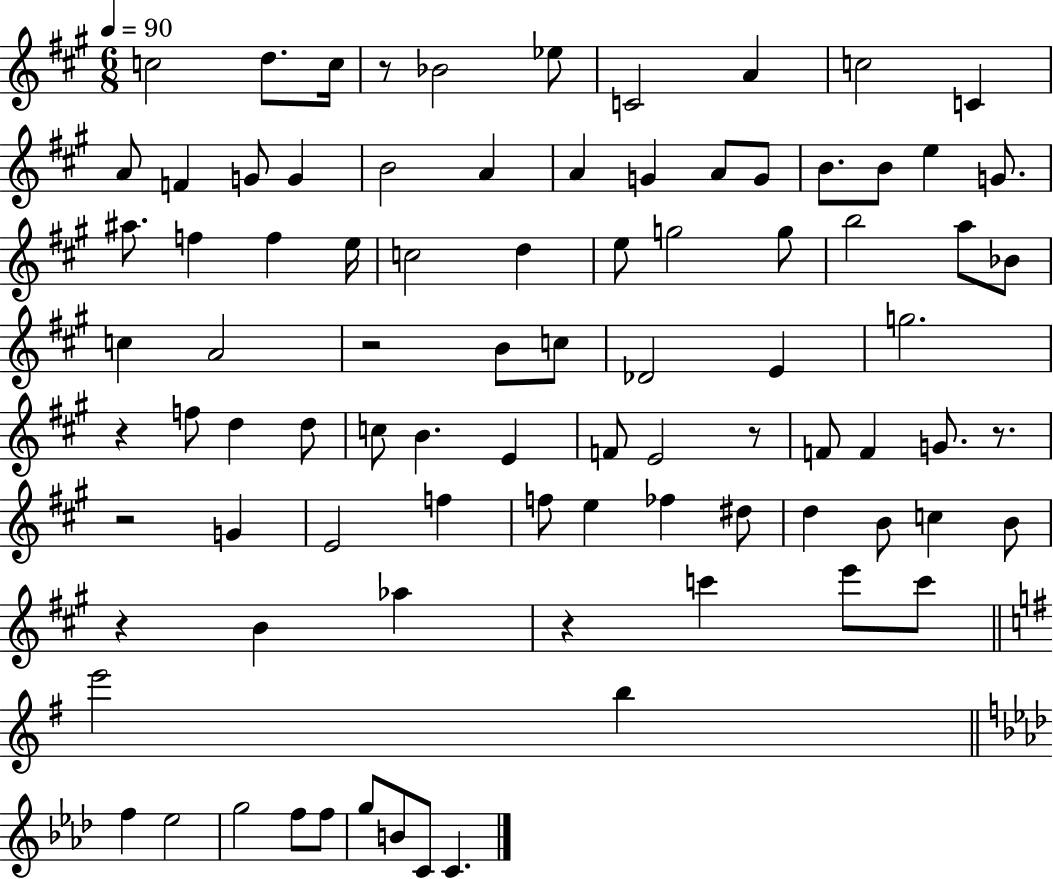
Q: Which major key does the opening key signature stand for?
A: A major